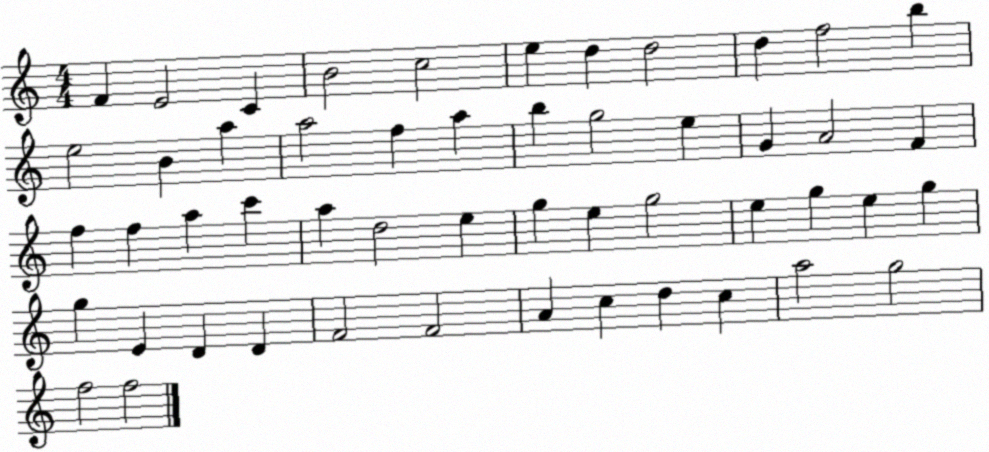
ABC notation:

X:1
T:
M:4/4
L:1/8
K:C
F2 E4 C2 | B4 c4 | e2 d2 d4 | d2 f4 b2 |
e4 B2 a2 | a4 f2 a2 | b2 g4 e2 | G2 A4 F2 |
f2 f2 a2 c'2 | a2 d4 e2 | g2 e2 g4 | e2 g2 e2 g2 |
g2 E2 D2 D2 | F4 F4 | A2 c2 d2 c2 | a4 g4 |
f4 f4 |]